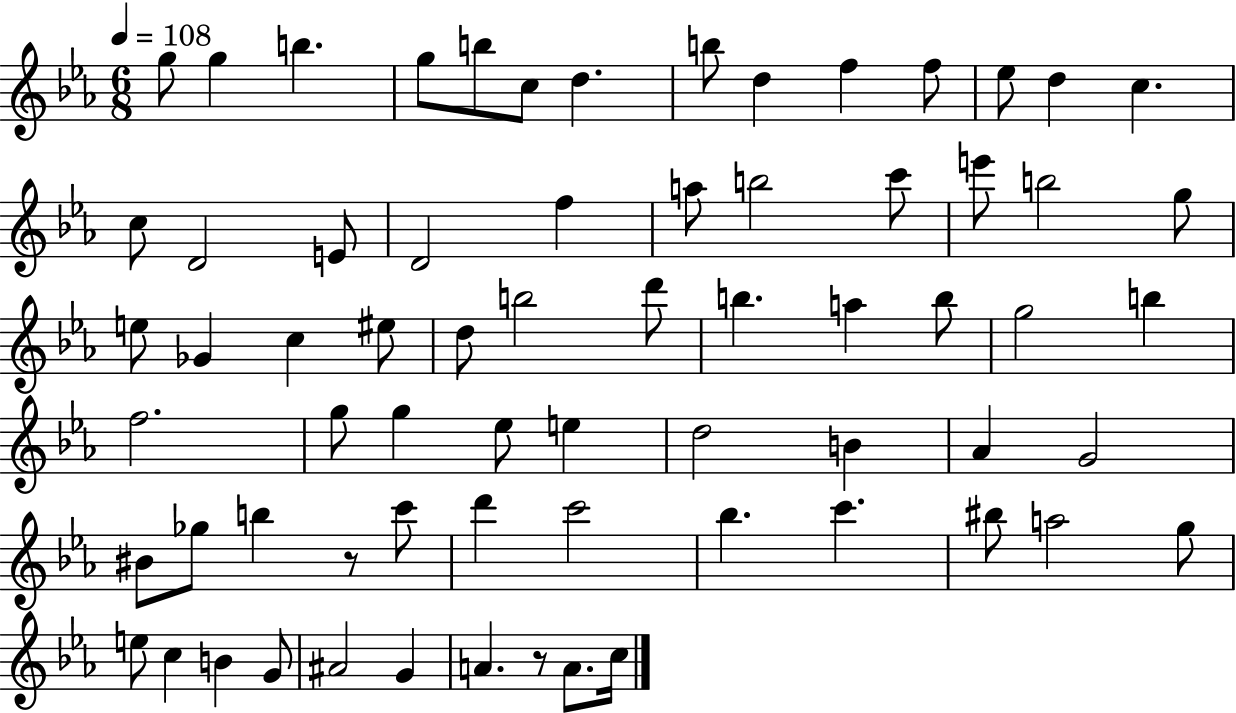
G5/e G5/q B5/q. G5/e B5/e C5/e D5/q. B5/e D5/q F5/q F5/e Eb5/e D5/q C5/q. C5/e D4/h E4/e D4/h F5/q A5/e B5/h C6/e E6/e B5/h G5/e E5/e Gb4/q C5/q E#5/e D5/e B5/h D6/e B5/q. A5/q B5/e G5/h B5/q F5/h. G5/e G5/q Eb5/e E5/q D5/h B4/q Ab4/q G4/h B#4/e Gb5/e B5/q R/e C6/e D6/q C6/h Bb5/q. C6/q. B#5/e A5/h G5/e E5/e C5/q B4/q G4/e A#4/h G4/q A4/q. R/e A4/e. C5/s